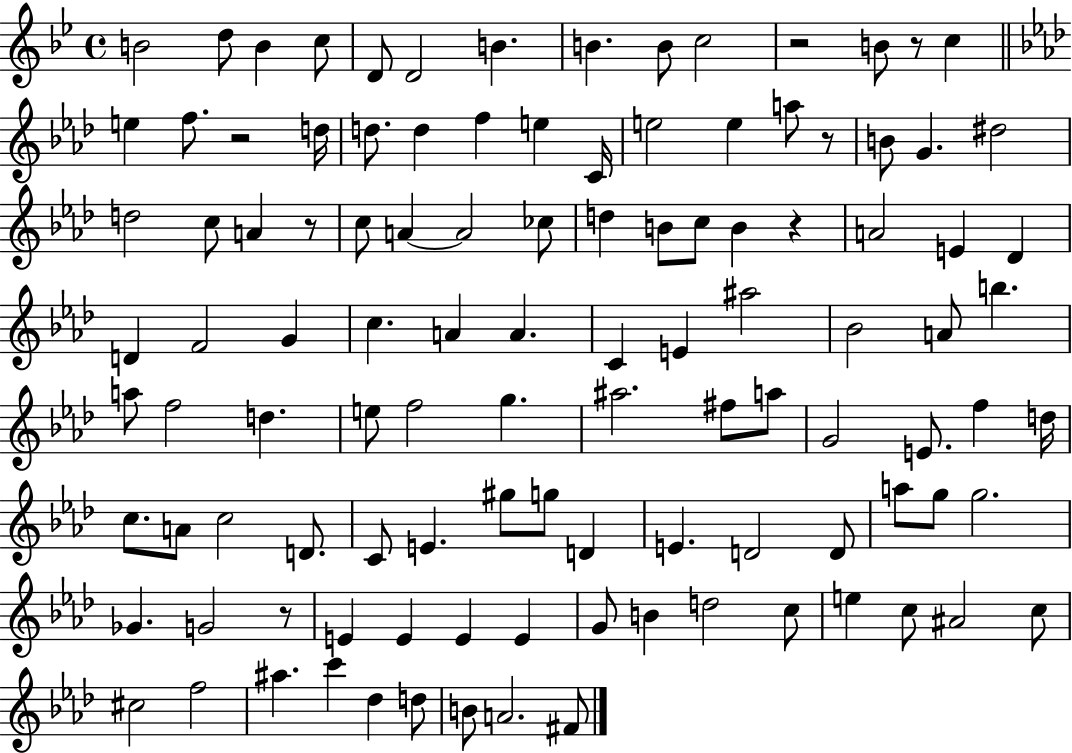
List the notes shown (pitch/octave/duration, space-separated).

B4/h D5/e B4/q C5/e D4/e D4/h B4/q. B4/q. B4/e C5/h R/h B4/e R/e C5/q E5/q F5/e. R/h D5/s D5/e. D5/q F5/q E5/q C4/s E5/h E5/q A5/e R/e B4/e G4/q. D#5/h D5/h C5/e A4/q R/e C5/e A4/q A4/h Cb5/e D5/q B4/e C5/e B4/q R/q A4/h E4/q Db4/q D4/q F4/h G4/q C5/q. A4/q A4/q. C4/q E4/q A#5/h Bb4/h A4/e B5/q. A5/e F5/h D5/q. E5/e F5/h G5/q. A#5/h. F#5/e A5/e G4/h E4/e. F5/q D5/s C5/e. A4/e C5/h D4/e. C4/e E4/q. G#5/e G5/e D4/q E4/q. D4/h D4/e A5/e G5/e G5/h. Gb4/q. G4/h R/e E4/q E4/q E4/q E4/q G4/e B4/q D5/h C5/e E5/q C5/e A#4/h C5/e C#5/h F5/h A#5/q. C6/q Db5/q D5/e B4/e A4/h. F#4/e